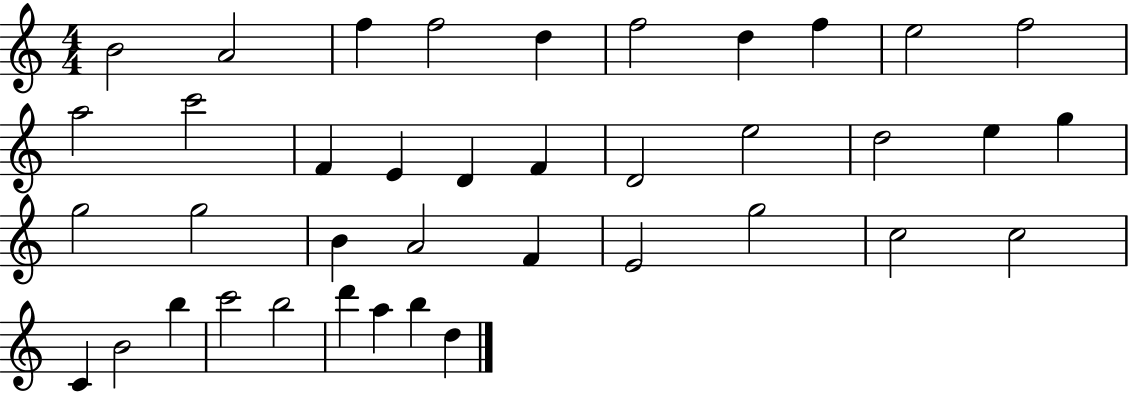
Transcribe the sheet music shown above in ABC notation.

X:1
T:
M:4/4
L:1/8
K:C
B4 A4 | f2 f4 d2 | f4 d2 f2 | e4 f4 |
a4 c'4 | F2 E2 D2 F2 | D4 e4 | d4 e2 g2 |
g4 g4 | B2 A4 F2 | E4 g4 | c4 c4 |
C2 B4 b2 | c'4 b4 | d'2 a2 b2 d2 |]